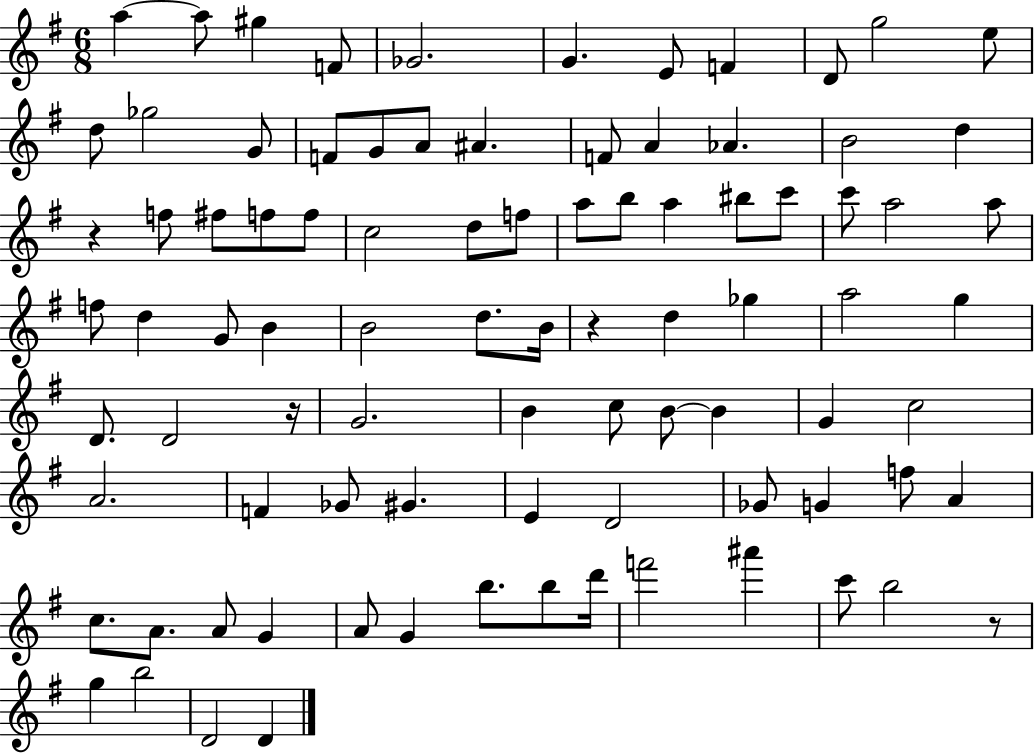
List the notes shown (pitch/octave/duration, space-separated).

A5/q A5/e G#5/q F4/e Gb4/h. G4/q. E4/e F4/q D4/e G5/h E5/e D5/e Gb5/h G4/e F4/e G4/e A4/e A#4/q. F4/e A4/q Ab4/q. B4/h D5/q R/q F5/e F#5/e F5/e F5/e C5/h D5/e F5/e A5/e B5/e A5/q B#5/e C6/e C6/e A5/h A5/e F5/e D5/q G4/e B4/q B4/h D5/e. B4/s R/q D5/q Gb5/q A5/h G5/q D4/e. D4/h R/s G4/h. B4/q C5/e B4/e B4/q G4/q C5/h A4/h. F4/q Gb4/e G#4/q. E4/q D4/h Gb4/e G4/q F5/e A4/q C5/e. A4/e. A4/e G4/q A4/e G4/q B5/e. B5/e D6/s F6/h A#6/q C6/e B5/h R/e G5/q B5/h D4/h D4/q